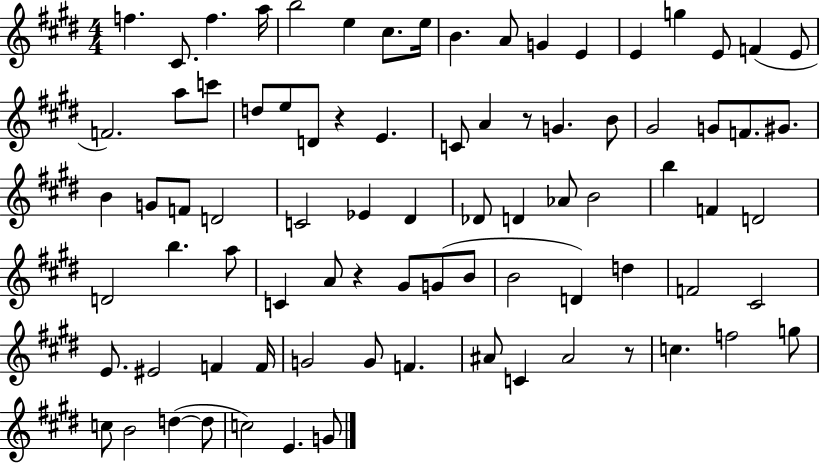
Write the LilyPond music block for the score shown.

{
  \clef treble
  \numericTimeSignature
  \time 4/4
  \key e \major
  f''4. cis'8. f''4. a''16 | b''2 e''4 cis''8. e''16 | b'4. a'8 g'4 e'4 | e'4 g''4 e'8 f'4( e'8 | \break f'2.) a''8 c'''8 | d''8 e''8 d'8 r4 e'4. | c'8 a'4 r8 g'4. b'8 | gis'2 g'8 f'8. gis'8. | \break b'4 g'8 f'8 d'2 | c'2 ees'4 dis'4 | des'8 d'4 aes'8 b'2 | b''4 f'4 d'2 | \break d'2 b''4. a''8 | c'4 a'8 r4 gis'8 g'8( b'8 | b'2 d'4) d''4 | f'2 cis'2 | \break e'8. eis'2 f'4 f'16 | g'2 g'8 f'4. | ais'8 c'4 ais'2 r8 | c''4. f''2 g''8 | \break c''8 b'2 d''4~( d''8 | c''2) e'4. g'8 | \bar "|."
}